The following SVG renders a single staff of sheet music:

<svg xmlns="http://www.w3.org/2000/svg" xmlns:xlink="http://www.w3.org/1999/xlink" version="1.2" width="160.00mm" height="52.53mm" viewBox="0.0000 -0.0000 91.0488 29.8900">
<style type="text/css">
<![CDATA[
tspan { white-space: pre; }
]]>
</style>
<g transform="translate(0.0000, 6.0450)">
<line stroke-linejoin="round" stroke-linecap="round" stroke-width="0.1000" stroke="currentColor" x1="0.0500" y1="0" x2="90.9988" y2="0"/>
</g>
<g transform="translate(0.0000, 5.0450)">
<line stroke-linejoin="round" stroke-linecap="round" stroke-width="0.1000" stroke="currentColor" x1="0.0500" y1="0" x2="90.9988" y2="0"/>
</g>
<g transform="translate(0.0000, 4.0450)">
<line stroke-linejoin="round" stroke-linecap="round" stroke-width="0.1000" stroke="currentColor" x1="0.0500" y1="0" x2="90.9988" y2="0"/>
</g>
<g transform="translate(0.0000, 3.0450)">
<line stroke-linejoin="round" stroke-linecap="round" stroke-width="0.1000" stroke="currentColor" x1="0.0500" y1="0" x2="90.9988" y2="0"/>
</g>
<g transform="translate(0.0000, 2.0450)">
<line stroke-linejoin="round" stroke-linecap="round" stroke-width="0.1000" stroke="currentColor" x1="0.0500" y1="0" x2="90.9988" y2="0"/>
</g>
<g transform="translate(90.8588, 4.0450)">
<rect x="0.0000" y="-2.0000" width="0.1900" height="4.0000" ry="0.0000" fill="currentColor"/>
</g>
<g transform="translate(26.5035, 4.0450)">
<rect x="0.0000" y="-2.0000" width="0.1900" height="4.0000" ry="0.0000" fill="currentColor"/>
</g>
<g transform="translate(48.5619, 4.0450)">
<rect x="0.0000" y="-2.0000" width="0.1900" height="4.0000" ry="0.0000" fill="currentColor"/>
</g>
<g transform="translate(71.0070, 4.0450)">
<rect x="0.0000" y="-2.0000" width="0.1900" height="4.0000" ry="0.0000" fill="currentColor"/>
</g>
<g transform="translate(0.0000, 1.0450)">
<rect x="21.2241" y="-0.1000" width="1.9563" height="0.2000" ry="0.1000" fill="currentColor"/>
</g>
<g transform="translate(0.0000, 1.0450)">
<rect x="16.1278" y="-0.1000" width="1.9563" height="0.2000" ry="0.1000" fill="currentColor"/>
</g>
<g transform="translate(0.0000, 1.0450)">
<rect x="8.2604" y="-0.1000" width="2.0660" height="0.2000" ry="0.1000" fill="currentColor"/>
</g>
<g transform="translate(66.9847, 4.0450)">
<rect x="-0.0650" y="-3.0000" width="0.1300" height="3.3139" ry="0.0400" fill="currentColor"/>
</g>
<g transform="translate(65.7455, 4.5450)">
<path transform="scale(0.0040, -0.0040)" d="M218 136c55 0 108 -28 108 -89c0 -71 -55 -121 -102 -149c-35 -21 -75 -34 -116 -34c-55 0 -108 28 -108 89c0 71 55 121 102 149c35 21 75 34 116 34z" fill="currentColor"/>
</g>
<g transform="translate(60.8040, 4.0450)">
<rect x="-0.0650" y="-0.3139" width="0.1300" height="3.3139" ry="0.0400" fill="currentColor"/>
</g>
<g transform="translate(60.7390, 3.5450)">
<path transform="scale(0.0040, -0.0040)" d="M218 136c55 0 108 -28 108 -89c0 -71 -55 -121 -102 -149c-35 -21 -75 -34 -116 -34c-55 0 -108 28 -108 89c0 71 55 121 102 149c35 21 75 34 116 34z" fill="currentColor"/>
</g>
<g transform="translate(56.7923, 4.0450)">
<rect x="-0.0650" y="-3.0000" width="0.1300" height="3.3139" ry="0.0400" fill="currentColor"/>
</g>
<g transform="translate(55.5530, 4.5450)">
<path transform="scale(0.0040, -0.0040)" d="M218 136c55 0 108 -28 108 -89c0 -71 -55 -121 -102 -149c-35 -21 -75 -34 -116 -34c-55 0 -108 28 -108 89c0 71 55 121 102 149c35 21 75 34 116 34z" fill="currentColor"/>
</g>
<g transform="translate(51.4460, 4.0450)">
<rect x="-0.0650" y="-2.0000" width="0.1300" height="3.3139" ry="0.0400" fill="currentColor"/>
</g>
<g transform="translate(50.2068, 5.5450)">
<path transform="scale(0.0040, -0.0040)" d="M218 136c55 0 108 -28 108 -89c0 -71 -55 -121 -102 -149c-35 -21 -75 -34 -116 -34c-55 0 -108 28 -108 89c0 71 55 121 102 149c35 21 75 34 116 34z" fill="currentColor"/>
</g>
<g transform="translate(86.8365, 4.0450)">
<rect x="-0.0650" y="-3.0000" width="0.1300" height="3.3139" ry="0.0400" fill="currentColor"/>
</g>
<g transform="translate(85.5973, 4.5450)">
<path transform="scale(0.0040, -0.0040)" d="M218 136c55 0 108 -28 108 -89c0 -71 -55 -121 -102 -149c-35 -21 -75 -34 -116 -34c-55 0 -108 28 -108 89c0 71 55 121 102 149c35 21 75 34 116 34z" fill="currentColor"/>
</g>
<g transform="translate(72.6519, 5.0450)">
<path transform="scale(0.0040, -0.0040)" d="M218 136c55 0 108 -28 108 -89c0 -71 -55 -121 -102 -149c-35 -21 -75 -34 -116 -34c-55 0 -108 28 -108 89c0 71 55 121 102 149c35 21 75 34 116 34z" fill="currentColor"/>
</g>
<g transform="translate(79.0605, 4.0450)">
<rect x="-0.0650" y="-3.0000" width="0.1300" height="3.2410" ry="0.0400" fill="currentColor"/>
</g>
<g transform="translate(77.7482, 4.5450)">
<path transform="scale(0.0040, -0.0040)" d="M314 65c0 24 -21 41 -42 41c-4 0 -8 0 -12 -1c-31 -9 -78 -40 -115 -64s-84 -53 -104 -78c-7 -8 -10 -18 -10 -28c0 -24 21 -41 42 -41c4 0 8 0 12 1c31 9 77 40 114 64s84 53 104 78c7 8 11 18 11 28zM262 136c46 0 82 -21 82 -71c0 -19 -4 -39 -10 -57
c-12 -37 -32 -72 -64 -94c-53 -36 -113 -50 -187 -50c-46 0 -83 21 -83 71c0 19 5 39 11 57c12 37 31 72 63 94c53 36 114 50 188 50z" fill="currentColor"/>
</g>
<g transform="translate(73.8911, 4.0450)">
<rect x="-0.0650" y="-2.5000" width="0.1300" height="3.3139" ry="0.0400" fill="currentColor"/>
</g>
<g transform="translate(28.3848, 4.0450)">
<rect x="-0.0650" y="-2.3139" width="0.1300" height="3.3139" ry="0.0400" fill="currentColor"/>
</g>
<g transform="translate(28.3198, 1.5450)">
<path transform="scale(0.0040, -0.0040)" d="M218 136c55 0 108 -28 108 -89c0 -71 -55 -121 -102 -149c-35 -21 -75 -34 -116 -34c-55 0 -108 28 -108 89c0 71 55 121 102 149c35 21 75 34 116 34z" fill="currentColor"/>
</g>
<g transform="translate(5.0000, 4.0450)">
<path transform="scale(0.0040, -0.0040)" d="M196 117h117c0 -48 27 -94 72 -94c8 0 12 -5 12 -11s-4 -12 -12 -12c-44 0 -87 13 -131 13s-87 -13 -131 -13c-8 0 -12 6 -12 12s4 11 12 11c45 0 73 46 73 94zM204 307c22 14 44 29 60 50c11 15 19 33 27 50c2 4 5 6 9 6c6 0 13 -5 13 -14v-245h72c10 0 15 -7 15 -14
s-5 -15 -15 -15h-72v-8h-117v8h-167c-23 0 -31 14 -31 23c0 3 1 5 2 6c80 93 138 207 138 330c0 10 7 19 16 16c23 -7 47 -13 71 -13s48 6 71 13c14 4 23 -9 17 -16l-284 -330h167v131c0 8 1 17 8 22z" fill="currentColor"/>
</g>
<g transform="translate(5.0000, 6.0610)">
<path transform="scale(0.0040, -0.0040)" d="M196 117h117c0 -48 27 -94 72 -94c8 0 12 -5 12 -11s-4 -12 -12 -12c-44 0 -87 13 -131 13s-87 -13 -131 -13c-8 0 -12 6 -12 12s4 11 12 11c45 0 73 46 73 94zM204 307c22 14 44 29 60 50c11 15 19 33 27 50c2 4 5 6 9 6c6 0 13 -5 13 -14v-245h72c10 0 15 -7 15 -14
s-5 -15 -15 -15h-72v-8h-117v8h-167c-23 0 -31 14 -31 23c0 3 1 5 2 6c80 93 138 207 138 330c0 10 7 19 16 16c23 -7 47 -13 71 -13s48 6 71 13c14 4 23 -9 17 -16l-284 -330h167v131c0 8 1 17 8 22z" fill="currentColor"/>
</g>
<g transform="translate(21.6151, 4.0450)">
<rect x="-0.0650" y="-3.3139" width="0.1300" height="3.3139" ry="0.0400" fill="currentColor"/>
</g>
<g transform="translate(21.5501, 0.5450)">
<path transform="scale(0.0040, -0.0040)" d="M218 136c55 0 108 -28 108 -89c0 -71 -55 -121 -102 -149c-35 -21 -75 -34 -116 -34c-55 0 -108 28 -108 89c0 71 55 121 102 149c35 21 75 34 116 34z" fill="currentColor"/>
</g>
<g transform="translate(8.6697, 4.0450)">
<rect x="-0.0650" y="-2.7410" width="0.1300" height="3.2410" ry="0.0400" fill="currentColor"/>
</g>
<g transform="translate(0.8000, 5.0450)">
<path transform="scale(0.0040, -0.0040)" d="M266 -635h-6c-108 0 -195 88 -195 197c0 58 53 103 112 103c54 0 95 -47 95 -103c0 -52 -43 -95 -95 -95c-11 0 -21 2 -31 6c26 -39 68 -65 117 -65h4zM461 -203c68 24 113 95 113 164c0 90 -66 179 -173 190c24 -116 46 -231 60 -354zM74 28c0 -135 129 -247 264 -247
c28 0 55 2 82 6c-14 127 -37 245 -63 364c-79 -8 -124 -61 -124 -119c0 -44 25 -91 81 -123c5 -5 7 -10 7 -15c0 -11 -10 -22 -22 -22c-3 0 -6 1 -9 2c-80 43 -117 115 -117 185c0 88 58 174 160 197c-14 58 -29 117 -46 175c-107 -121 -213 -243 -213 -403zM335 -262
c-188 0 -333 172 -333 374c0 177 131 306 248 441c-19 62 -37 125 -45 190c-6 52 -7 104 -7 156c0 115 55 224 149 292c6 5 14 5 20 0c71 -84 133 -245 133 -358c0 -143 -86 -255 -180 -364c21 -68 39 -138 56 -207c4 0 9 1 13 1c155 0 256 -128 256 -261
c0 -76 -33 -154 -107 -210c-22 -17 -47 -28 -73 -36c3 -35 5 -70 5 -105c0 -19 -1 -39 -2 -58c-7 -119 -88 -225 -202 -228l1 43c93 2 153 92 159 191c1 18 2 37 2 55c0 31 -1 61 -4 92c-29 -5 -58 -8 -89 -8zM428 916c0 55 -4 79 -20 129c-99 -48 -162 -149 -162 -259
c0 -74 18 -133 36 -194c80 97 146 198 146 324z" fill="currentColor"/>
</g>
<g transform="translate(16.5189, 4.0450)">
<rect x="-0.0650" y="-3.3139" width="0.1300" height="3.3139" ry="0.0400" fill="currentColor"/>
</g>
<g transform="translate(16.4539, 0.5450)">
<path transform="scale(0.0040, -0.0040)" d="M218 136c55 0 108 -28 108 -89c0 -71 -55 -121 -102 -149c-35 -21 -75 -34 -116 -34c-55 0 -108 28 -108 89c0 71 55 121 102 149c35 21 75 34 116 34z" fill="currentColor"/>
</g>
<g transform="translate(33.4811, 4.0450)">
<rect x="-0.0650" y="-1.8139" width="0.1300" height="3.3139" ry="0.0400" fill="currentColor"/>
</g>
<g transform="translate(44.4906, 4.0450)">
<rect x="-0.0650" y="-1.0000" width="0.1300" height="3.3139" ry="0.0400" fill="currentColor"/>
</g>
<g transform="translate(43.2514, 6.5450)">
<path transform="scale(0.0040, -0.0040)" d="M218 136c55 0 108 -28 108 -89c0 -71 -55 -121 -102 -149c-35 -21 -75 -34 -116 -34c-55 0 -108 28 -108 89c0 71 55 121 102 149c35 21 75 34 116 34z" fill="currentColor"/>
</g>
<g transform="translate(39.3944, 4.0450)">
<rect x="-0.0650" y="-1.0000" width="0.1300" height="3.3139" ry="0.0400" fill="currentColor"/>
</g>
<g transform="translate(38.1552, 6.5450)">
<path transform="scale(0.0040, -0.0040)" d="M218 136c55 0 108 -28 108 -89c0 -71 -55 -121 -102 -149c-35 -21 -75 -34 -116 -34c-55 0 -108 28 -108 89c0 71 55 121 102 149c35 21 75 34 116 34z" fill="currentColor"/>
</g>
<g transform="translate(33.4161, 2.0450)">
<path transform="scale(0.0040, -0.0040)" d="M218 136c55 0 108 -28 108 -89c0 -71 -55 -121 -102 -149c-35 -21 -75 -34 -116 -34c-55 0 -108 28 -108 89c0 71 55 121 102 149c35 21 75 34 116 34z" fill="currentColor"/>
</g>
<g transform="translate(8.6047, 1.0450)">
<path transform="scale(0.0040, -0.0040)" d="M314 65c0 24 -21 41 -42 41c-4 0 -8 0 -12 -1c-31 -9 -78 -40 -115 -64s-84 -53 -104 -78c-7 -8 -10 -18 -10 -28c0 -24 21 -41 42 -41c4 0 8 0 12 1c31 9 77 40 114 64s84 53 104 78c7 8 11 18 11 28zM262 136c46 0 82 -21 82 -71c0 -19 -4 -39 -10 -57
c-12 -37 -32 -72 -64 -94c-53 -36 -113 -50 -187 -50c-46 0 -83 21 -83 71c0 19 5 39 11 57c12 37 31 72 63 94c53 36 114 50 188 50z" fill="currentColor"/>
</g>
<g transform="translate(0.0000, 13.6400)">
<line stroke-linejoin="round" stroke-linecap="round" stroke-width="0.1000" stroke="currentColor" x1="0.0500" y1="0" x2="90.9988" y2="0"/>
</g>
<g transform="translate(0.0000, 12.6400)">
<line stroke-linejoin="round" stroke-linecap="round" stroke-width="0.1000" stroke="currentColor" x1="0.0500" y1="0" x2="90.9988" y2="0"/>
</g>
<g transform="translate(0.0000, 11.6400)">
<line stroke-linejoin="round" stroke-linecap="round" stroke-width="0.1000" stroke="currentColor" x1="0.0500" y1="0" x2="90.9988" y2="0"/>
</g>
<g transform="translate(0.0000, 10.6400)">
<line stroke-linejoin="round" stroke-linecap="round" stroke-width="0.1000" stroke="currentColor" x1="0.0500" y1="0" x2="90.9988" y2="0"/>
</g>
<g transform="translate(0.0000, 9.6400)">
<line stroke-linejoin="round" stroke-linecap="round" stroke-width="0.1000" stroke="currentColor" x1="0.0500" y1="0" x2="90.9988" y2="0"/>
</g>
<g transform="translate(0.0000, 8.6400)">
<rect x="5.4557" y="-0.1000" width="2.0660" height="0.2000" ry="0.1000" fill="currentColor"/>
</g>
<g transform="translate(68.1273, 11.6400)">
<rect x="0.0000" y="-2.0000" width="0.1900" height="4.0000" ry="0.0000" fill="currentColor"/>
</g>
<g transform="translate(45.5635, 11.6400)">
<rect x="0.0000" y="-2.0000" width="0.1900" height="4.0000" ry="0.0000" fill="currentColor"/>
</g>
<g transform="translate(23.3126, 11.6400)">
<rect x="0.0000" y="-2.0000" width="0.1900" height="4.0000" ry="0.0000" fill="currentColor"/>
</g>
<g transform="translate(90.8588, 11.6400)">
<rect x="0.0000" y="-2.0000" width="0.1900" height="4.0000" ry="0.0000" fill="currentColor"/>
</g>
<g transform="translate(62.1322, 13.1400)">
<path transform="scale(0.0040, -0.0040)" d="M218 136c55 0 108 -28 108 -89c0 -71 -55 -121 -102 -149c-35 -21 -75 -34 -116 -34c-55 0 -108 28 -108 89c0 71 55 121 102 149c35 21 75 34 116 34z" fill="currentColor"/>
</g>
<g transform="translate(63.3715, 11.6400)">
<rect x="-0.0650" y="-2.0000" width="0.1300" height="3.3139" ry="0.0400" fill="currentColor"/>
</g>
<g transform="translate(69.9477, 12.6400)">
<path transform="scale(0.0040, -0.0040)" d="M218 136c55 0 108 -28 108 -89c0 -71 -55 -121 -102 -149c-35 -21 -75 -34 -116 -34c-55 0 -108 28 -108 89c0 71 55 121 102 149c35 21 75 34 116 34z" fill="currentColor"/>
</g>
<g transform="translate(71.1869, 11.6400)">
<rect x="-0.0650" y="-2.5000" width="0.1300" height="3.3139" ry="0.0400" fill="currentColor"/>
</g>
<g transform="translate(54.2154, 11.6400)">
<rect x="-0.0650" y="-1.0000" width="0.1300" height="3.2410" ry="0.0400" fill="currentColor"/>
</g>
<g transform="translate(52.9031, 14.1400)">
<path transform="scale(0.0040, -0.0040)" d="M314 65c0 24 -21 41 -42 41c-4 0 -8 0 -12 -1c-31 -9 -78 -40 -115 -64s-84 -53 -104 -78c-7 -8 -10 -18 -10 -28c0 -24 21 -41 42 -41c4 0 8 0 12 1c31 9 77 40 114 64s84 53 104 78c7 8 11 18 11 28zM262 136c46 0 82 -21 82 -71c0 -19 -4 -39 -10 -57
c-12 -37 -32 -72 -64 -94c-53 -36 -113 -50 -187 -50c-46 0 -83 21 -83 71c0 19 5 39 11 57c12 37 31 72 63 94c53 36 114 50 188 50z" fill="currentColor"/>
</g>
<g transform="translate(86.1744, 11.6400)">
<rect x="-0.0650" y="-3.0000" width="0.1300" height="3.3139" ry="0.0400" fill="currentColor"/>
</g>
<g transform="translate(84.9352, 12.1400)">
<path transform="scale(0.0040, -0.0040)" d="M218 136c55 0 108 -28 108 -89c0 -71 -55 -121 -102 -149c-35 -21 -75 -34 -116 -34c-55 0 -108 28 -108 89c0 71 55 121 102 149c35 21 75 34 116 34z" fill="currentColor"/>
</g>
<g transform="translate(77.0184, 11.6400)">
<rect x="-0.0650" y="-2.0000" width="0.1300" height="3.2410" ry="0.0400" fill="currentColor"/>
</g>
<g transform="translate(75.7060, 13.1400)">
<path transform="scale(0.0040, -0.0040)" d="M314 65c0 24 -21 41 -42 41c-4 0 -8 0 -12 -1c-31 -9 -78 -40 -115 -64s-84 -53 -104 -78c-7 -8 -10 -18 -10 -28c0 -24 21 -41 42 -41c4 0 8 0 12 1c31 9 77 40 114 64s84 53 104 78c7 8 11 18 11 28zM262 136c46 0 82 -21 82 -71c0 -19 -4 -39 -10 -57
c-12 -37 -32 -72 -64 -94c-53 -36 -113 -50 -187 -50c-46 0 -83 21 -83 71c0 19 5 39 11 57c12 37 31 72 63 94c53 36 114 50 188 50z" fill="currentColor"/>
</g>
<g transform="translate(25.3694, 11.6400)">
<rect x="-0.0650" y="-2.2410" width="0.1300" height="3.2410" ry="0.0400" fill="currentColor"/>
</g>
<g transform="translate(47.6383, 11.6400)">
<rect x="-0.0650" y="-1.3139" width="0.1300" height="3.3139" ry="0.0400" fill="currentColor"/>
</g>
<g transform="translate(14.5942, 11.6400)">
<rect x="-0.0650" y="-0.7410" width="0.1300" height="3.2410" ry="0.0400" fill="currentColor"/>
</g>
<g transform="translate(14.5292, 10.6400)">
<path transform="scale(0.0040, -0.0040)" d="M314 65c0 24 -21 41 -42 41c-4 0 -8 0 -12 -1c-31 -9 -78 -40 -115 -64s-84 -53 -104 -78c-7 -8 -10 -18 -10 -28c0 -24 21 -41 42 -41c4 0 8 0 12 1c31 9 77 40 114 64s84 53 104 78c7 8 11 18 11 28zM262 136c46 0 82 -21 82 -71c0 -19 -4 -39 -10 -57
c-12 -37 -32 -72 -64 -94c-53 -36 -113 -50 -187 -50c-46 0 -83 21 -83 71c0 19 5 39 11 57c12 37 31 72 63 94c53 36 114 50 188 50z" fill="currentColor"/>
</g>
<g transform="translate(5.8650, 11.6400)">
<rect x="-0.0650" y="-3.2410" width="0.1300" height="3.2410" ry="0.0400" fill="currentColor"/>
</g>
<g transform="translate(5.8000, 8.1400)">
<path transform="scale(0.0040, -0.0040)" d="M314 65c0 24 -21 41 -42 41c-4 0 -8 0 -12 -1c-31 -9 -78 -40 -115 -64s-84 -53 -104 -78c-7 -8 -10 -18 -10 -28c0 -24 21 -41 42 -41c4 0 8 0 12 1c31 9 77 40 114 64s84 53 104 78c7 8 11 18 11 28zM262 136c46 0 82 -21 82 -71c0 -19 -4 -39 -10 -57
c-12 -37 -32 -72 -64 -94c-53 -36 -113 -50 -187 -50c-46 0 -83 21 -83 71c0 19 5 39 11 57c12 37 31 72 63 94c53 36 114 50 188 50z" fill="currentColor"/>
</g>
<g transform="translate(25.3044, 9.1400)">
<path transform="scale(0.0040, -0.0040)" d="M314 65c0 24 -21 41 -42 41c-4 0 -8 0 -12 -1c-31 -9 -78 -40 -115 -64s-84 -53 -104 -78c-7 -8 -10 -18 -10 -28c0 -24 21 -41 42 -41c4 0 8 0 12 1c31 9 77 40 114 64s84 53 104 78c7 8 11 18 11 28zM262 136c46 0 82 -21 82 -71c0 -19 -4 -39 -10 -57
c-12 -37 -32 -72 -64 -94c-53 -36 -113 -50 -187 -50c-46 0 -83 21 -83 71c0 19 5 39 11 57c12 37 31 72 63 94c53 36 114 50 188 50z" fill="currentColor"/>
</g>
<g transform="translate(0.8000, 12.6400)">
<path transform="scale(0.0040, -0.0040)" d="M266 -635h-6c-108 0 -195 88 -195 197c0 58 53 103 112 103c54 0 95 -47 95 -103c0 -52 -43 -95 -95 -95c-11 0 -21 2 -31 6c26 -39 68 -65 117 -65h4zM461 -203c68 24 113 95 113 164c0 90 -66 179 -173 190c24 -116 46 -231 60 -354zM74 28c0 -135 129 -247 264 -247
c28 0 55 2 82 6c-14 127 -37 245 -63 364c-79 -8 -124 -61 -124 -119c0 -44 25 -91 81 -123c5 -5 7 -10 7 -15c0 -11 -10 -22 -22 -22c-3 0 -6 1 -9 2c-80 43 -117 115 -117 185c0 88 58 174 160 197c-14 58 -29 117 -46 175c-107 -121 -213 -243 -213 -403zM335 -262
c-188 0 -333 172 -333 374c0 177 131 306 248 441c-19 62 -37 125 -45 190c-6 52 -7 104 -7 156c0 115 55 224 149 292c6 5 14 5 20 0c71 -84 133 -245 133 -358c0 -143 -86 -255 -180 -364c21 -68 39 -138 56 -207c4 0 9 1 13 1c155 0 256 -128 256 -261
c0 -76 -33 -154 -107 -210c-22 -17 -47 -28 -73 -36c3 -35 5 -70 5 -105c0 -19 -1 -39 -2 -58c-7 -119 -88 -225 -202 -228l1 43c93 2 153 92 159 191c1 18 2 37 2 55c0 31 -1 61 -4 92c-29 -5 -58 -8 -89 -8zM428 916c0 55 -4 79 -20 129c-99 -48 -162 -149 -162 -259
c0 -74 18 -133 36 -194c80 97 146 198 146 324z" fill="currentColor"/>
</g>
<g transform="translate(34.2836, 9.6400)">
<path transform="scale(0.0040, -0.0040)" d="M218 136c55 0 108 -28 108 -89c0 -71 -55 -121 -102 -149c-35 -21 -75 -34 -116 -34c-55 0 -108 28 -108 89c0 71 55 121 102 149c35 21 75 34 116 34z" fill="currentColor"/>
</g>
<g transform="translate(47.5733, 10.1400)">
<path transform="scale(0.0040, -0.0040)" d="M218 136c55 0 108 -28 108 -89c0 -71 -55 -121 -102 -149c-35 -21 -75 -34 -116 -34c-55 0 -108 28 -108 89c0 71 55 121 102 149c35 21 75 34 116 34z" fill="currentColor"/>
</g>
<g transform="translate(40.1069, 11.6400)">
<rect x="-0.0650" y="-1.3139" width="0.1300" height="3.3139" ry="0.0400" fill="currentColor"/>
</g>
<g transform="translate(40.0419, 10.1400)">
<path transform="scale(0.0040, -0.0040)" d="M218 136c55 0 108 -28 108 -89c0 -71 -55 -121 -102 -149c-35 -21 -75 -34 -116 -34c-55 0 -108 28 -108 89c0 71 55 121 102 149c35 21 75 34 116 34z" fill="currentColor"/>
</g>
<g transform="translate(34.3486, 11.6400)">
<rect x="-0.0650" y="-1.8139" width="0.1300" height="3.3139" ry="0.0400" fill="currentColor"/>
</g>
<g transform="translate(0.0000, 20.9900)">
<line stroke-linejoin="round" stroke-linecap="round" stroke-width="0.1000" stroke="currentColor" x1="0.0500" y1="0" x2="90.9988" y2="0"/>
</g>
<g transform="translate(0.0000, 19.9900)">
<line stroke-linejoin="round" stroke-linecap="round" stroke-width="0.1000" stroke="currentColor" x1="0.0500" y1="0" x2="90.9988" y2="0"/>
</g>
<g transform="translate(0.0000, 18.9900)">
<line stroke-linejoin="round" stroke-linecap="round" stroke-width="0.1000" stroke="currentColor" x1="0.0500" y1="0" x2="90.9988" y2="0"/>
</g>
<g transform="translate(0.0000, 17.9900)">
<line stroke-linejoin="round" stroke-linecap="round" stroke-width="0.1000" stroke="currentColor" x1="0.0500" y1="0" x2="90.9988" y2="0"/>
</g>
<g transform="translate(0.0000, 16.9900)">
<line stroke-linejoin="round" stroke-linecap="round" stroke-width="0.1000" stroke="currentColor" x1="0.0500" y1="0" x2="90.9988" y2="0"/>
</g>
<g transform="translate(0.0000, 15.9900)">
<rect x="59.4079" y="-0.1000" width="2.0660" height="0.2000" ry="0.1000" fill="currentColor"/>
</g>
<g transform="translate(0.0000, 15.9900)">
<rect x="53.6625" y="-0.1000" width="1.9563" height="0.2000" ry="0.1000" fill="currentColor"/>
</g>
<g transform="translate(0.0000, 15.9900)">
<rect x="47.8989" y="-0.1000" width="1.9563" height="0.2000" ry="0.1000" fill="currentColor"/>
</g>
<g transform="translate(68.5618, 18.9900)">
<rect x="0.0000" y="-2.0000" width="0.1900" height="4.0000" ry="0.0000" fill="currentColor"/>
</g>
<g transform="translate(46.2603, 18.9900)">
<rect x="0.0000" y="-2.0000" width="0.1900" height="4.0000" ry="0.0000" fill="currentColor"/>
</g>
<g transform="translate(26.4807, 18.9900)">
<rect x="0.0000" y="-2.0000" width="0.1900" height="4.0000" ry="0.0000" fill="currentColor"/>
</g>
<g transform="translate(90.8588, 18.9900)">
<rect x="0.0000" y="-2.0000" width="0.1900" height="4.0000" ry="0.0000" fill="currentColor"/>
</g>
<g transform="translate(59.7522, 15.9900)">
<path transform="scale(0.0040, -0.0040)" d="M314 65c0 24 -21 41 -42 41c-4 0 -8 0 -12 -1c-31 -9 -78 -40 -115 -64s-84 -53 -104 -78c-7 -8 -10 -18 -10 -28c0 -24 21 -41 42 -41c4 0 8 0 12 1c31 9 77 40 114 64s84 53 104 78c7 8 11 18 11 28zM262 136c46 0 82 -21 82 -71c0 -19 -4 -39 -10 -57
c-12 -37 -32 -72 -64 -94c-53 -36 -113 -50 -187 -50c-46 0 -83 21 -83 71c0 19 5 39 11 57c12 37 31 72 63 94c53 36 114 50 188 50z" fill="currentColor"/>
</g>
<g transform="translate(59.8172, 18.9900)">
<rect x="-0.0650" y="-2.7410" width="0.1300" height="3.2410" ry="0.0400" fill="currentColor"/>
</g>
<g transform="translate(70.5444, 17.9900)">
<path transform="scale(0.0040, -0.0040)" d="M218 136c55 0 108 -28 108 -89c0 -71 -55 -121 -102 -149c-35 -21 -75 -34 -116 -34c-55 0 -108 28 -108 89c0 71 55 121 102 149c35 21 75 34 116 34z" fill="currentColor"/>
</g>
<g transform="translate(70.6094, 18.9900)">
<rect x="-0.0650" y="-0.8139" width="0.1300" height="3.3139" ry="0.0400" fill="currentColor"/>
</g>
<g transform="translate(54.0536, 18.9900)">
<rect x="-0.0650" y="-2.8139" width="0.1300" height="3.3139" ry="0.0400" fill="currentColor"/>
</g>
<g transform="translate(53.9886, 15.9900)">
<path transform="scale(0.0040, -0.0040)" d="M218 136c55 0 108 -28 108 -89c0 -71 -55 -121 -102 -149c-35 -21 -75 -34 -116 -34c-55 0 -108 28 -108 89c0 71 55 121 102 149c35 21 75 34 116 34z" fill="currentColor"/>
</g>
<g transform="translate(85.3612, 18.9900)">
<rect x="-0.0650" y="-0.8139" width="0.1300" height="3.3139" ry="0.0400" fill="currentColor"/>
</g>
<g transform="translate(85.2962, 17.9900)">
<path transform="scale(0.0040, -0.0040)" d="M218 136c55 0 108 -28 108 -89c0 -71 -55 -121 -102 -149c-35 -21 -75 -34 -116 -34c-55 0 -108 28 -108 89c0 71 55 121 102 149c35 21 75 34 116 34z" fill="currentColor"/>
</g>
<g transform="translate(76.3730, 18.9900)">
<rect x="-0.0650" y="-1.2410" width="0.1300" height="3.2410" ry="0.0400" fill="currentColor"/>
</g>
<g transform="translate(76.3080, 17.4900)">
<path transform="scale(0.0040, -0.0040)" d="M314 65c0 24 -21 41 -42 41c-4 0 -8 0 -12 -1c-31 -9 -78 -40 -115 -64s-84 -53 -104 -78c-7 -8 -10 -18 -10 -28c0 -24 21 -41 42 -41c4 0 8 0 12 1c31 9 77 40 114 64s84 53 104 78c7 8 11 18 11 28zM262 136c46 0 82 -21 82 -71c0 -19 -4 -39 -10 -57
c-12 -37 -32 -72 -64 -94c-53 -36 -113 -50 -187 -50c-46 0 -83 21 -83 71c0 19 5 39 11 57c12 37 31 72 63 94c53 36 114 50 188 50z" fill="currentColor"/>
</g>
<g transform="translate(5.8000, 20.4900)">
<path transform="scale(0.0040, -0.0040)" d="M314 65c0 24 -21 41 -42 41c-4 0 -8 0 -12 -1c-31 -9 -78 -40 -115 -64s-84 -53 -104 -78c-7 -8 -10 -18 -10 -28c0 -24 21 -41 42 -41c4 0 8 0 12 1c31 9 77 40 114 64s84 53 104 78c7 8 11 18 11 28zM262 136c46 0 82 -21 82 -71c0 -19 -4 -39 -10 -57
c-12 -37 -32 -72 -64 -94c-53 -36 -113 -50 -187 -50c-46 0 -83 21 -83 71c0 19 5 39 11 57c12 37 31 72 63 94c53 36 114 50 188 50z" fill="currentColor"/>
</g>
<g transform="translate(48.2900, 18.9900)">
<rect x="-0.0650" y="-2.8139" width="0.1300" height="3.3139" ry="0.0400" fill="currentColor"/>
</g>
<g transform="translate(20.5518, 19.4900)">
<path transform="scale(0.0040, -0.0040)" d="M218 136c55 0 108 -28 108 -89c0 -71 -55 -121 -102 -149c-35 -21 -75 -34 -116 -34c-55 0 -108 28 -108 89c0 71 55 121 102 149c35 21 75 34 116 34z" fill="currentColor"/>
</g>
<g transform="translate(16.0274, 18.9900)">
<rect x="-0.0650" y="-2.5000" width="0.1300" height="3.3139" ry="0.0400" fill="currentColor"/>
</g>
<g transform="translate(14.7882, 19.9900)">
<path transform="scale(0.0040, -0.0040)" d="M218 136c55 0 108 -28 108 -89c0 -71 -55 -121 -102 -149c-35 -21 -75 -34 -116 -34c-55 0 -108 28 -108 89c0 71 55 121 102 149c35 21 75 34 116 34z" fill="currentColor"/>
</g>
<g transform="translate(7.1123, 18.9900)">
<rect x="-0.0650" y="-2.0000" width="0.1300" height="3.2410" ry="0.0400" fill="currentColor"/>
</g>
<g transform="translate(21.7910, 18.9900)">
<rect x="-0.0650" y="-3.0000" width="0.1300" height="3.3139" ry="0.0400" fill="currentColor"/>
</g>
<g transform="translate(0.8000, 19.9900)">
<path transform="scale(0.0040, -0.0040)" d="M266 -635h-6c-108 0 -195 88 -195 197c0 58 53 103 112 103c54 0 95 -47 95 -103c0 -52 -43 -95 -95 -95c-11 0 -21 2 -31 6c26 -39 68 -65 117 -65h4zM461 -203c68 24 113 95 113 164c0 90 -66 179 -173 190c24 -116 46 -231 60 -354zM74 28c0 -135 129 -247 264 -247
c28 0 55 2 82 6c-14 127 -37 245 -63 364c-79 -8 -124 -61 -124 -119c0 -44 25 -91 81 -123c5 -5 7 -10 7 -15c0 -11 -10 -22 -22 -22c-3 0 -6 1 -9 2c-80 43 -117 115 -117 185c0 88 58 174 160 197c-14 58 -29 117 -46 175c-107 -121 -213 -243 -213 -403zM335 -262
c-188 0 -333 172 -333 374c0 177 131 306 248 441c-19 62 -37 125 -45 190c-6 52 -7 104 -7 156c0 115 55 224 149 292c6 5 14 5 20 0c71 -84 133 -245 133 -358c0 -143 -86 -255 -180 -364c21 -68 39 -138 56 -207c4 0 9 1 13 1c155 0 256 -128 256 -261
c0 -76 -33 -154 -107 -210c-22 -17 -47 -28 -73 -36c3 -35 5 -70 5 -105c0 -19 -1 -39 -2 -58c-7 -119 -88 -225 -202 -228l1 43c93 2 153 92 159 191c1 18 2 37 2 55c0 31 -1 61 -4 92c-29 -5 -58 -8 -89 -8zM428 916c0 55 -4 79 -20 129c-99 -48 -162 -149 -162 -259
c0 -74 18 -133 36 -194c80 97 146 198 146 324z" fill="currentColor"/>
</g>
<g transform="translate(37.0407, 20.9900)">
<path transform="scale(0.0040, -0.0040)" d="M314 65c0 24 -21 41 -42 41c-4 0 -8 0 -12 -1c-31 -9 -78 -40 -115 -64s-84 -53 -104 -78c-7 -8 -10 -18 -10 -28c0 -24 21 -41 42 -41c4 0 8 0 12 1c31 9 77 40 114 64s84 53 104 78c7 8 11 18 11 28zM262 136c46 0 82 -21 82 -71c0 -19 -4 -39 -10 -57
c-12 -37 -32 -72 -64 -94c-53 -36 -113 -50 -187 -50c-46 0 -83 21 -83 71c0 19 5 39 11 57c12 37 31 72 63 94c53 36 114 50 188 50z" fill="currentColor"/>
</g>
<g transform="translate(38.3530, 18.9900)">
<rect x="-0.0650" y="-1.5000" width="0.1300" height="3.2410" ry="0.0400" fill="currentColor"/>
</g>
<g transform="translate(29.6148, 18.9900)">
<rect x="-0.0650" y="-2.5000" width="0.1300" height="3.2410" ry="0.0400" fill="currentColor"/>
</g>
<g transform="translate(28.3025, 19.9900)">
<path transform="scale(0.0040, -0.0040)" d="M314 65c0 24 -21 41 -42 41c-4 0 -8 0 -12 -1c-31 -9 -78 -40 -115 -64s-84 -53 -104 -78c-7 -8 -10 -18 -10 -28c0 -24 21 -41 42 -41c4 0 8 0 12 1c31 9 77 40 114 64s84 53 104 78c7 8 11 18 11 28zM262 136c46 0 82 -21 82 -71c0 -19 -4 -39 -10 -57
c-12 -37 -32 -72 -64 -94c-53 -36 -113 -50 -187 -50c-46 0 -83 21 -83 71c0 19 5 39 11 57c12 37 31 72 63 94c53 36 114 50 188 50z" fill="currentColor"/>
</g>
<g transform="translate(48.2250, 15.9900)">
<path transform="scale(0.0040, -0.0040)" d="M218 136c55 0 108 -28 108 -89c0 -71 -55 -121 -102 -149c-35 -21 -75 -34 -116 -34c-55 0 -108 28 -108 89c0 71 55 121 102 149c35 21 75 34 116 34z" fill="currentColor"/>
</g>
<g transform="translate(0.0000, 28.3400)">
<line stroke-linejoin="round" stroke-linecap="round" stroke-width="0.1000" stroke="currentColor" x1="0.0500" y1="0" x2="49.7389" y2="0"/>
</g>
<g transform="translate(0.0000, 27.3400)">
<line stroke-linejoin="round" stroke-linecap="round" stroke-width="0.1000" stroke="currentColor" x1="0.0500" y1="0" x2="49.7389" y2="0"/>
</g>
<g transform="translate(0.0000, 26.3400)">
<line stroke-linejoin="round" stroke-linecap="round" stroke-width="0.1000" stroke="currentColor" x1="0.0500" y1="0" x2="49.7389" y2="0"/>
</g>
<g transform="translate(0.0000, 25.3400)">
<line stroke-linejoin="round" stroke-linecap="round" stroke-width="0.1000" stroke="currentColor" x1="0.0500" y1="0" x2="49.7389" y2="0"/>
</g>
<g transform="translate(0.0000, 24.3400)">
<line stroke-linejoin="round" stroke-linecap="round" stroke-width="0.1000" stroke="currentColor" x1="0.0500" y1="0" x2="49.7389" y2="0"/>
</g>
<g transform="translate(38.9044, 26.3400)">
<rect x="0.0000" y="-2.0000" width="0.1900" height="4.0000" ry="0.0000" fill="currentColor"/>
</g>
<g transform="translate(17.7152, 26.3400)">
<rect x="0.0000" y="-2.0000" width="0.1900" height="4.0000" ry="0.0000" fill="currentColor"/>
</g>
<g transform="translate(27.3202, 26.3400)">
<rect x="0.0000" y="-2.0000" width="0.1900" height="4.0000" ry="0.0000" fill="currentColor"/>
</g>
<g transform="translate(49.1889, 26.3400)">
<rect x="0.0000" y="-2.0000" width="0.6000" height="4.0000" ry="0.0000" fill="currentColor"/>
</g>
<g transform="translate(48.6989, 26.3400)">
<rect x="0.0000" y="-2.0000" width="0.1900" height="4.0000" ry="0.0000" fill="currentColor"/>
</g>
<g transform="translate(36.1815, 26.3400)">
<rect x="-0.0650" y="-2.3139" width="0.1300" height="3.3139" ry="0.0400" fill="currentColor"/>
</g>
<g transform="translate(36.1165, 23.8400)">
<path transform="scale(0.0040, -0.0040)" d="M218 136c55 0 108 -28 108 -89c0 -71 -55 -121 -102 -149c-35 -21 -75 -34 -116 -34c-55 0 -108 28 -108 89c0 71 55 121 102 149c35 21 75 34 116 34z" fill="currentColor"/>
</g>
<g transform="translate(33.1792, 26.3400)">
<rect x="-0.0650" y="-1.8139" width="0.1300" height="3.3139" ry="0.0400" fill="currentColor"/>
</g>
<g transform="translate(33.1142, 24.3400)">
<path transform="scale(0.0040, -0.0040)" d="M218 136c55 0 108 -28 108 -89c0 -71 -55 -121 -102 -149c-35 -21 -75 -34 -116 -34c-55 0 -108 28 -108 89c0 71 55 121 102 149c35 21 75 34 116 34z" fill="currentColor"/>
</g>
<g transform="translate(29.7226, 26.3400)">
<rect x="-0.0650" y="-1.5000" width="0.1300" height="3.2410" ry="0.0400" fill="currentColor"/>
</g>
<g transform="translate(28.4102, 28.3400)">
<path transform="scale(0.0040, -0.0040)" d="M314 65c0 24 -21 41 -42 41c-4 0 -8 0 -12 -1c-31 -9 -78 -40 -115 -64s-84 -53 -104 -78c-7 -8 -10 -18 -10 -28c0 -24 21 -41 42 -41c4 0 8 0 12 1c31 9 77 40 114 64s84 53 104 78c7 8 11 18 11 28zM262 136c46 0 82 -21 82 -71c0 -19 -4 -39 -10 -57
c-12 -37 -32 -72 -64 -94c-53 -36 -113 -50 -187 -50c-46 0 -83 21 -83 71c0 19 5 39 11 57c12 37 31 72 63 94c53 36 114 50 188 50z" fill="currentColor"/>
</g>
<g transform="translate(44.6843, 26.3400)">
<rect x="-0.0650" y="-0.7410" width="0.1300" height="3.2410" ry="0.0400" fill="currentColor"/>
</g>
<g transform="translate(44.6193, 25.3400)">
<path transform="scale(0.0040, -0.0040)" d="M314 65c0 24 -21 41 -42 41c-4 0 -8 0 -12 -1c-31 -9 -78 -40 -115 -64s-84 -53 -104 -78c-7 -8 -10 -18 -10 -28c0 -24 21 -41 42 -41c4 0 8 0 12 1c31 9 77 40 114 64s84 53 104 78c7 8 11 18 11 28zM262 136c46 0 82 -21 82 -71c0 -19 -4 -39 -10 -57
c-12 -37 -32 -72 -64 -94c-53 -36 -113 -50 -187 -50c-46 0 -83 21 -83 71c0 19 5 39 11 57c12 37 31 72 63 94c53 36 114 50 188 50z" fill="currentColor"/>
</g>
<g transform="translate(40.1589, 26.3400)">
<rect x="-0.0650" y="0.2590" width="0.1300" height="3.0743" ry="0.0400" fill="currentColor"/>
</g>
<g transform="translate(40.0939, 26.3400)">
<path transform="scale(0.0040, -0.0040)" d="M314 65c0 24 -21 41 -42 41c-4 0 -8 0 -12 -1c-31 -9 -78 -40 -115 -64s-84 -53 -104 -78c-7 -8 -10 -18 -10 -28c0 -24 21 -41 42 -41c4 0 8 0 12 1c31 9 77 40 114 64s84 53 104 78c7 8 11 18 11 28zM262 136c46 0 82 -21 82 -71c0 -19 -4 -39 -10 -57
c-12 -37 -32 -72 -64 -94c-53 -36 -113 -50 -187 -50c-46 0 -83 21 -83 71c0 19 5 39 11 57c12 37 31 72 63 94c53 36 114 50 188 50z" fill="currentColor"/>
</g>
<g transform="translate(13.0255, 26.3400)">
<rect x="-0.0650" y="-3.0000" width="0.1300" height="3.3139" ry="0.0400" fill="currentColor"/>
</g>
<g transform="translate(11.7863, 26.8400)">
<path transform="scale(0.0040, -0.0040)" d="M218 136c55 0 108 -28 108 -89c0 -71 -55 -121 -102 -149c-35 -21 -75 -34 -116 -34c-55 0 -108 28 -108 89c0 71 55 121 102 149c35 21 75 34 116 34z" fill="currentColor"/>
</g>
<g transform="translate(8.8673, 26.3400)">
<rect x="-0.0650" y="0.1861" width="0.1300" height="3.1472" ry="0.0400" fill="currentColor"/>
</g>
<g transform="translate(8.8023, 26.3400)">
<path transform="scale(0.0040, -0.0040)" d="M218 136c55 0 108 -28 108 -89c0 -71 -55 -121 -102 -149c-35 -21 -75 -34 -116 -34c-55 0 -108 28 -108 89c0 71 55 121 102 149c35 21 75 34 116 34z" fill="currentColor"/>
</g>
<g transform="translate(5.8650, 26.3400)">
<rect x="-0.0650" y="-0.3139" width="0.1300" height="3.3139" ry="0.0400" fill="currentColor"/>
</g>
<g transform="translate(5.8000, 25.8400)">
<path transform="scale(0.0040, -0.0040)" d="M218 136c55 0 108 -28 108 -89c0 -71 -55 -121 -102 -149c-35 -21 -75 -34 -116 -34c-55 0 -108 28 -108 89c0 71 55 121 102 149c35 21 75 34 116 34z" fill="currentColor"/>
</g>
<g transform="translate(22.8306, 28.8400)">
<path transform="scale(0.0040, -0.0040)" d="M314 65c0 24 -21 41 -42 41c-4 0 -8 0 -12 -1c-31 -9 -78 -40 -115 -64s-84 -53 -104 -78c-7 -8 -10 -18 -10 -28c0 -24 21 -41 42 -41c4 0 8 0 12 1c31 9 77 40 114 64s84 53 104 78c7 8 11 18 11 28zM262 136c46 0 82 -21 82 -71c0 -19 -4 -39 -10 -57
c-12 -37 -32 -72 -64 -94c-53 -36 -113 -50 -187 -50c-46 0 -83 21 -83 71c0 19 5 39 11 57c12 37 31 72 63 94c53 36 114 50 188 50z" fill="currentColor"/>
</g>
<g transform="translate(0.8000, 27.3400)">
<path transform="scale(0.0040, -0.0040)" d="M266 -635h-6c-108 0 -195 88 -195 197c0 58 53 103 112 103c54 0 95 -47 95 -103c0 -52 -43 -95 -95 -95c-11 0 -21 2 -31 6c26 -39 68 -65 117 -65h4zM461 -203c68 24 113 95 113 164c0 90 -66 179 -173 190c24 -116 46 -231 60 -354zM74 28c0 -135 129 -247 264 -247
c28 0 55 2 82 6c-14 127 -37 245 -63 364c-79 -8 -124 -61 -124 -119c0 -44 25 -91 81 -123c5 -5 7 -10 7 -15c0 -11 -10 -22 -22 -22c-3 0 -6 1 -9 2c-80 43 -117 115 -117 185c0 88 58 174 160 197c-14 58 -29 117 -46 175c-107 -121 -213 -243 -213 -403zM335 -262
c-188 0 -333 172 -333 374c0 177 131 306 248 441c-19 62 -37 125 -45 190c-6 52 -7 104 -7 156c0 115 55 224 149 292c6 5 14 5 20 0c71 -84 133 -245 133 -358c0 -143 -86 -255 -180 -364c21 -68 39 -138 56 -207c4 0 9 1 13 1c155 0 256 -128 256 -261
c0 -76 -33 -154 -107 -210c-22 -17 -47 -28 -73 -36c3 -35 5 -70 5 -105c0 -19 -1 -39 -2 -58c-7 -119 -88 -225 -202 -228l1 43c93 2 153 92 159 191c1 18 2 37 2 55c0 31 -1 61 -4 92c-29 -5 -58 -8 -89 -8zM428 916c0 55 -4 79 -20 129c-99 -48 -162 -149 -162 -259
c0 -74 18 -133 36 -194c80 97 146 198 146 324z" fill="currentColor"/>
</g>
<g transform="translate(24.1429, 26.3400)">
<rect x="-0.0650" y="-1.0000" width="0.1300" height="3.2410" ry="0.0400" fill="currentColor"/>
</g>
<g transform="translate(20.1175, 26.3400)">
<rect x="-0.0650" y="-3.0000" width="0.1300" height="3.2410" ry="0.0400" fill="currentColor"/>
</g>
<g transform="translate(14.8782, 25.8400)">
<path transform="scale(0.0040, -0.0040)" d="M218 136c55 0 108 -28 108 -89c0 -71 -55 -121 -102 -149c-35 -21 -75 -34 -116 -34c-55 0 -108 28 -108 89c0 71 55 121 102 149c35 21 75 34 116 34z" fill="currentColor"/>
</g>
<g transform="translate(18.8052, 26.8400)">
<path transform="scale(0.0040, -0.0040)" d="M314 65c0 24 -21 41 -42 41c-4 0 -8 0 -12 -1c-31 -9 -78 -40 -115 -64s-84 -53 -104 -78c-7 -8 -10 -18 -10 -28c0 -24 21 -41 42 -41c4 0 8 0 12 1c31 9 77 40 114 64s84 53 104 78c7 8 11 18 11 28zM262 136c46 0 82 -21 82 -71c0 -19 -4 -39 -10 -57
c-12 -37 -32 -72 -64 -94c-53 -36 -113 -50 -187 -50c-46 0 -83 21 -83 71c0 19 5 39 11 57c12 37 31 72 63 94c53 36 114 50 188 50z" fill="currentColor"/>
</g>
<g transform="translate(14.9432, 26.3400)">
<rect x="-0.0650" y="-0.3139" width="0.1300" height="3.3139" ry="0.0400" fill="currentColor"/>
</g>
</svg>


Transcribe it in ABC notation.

X:1
T:
M:4/4
L:1/8
K:C
a4 b2 b2 | g2 f2 D2 D2 | F2 A2 c2 A2 | G2 A4 A2 |
b4 d4 | g4 f2 e2 | e2 D4 F2 | G2 F4 A2 |
F4 G2 A2 | G4 E4 | a2 a2 a4 | d2 e4 d2 |
c2 B2 A2 c2 | A4 D4 | E4 f2 g2 | B4 d4 |]